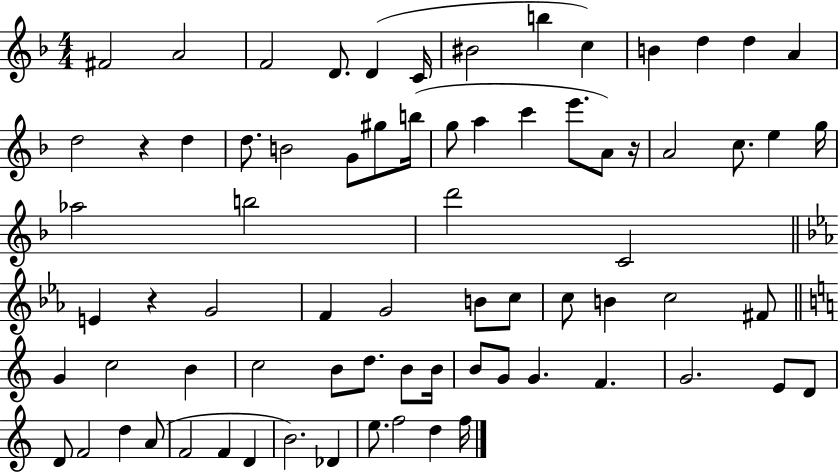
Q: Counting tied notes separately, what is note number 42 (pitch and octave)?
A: C5